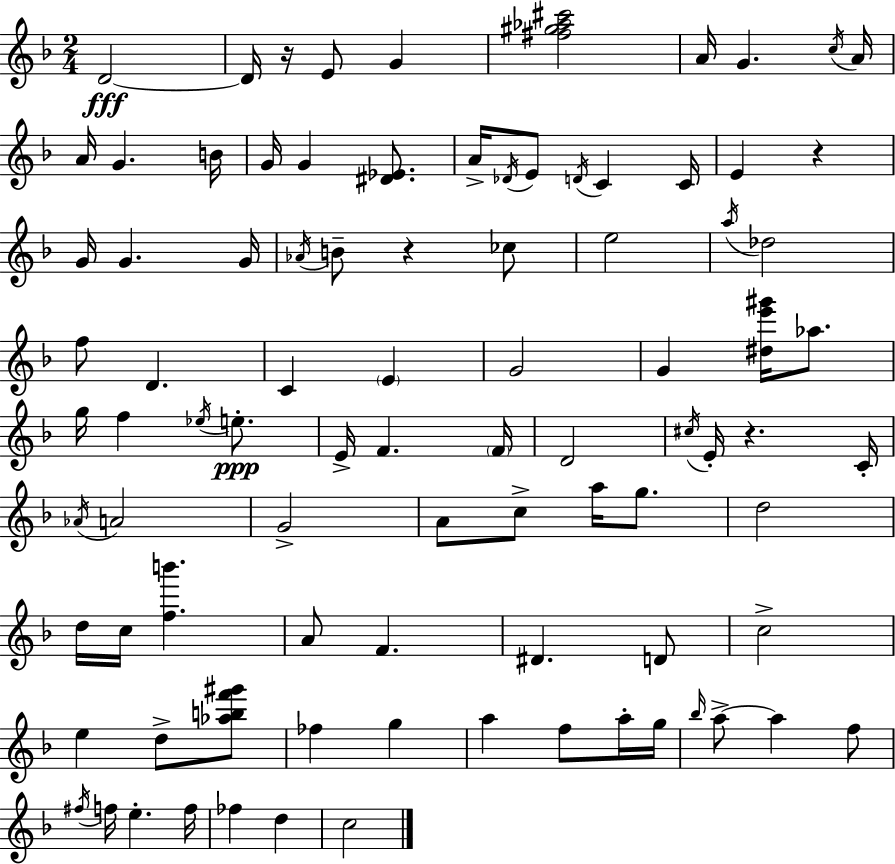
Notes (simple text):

D4/h D4/s R/s E4/e G4/q [F#5,G#5,Ab5,C#6]/h A4/s G4/q. {C5/s} A4/s A4/s G4/q. B4/s G4/s G4/q [D#4,Eb4]/e. A4/s {Db4/s} E4/e {D4/s} C4/q C4/s E4/q R/q G4/s G4/q. G4/s {Ab4/s} B4/e R/q Cb5/e E5/h {A5/s} Db5/h F5/e D4/q. C4/q E4/q G4/h G4/q [D#5,E6,G#6]/s Ab5/e. G5/s F5/q {Eb5/s} E5/e. E4/s F4/q. F4/s D4/h {C#5/s} E4/s R/q. C4/s {Ab4/s} A4/h G4/h A4/e C5/e A5/s G5/e. D5/h D5/s C5/s [F5,B6]/q. A4/e F4/q. D#4/q. D4/e C5/h E5/q D5/e [Ab5,B5,F6,G#6]/e Fb5/q G5/q A5/q F5/e A5/s G5/s {Bb5/s} A5/e A5/q F5/e {F#5/s} F5/s E5/q. F5/s Fb5/q D5/q C5/h